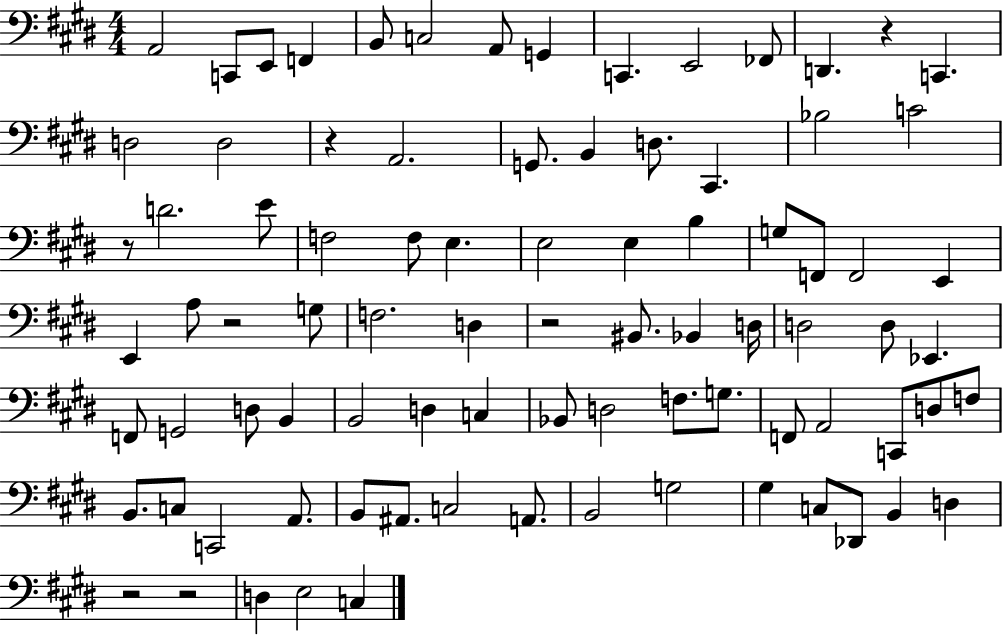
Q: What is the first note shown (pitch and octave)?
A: A2